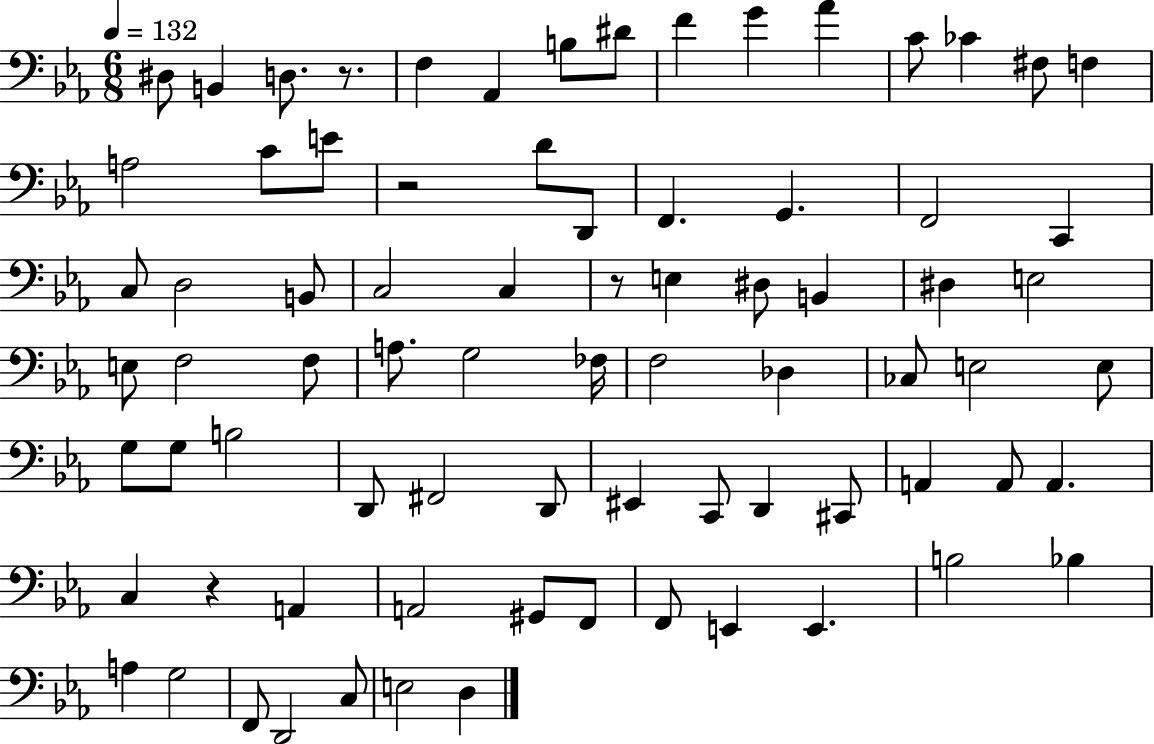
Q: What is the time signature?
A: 6/8